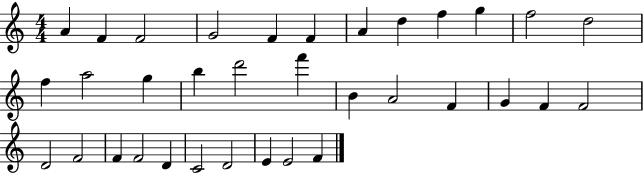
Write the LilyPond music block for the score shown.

{
  \clef treble
  \numericTimeSignature
  \time 4/4
  \key c \major
  a'4 f'4 f'2 | g'2 f'4 f'4 | a'4 d''4 f''4 g''4 | f''2 d''2 | \break f''4 a''2 g''4 | b''4 d'''2 f'''4 | b'4 a'2 f'4 | g'4 f'4 f'2 | \break d'2 f'2 | f'4 f'2 d'4 | c'2 d'2 | e'4 e'2 f'4 | \break \bar "|."
}